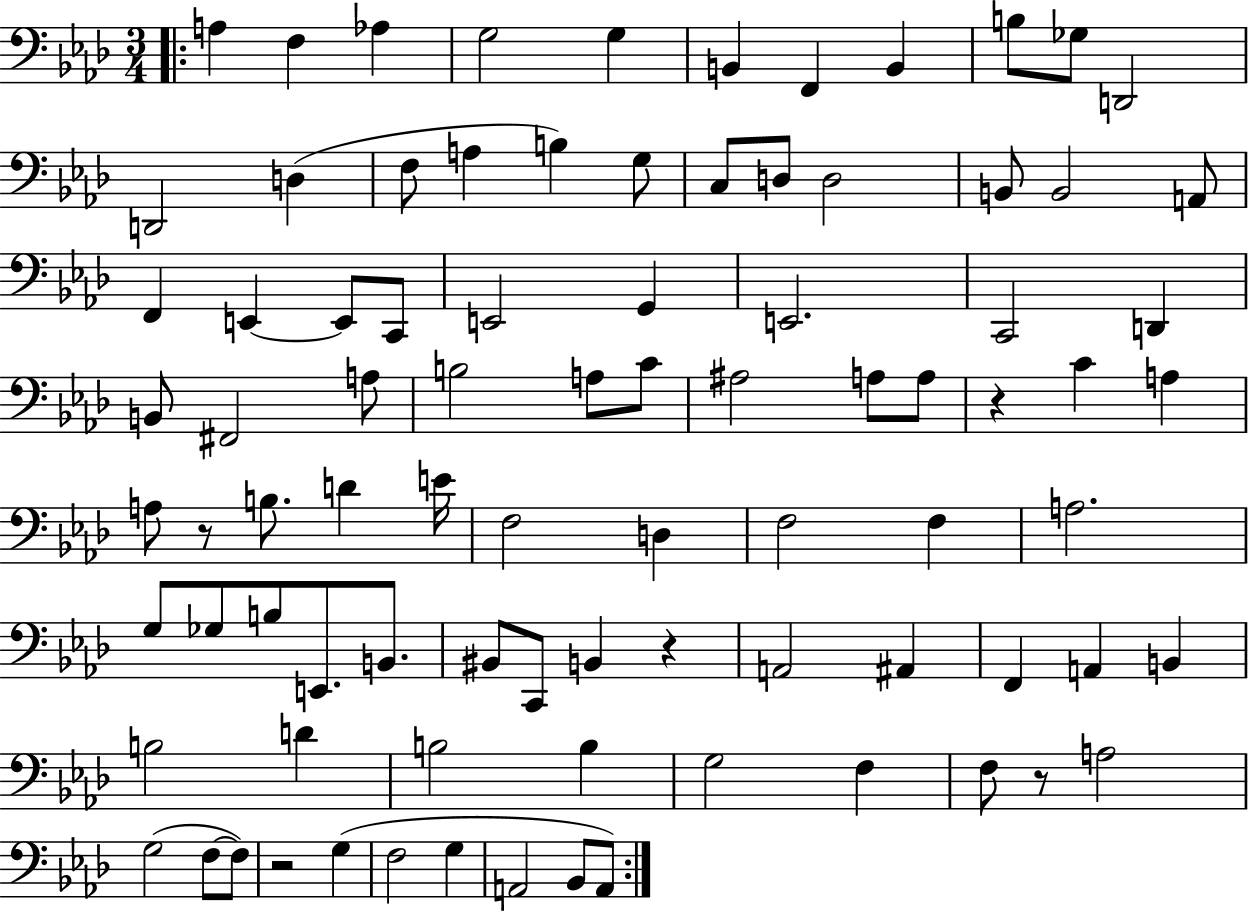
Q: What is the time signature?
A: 3/4